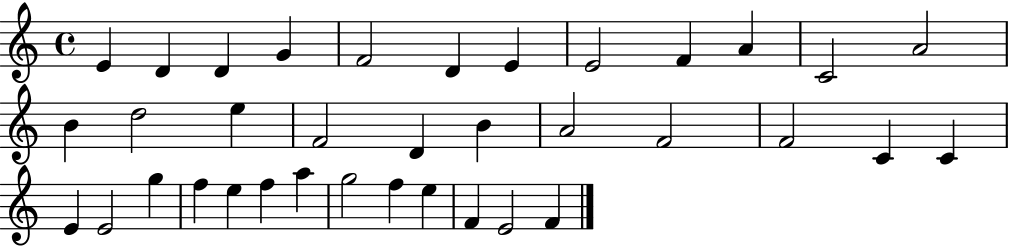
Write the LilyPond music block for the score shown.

{
  \clef treble
  \time 4/4
  \defaultTimeSignature
  \key c \major
  e'4 d'4 d'4 g'4 | f'2 d'4 e'4 | e'2 f'4 a'4 | c'2 a'2 | \break b'4 d''2 e''4 | f'2 d'4 b'4 | a'2 f'2 | f'2 c'4 c'4 | \break e'4 e'2 g''4 | f''4 e''4 f''4 a''4 | g''2 f''4 e''4 | f'4 e'2 f'4 | \break \bar "|."
}